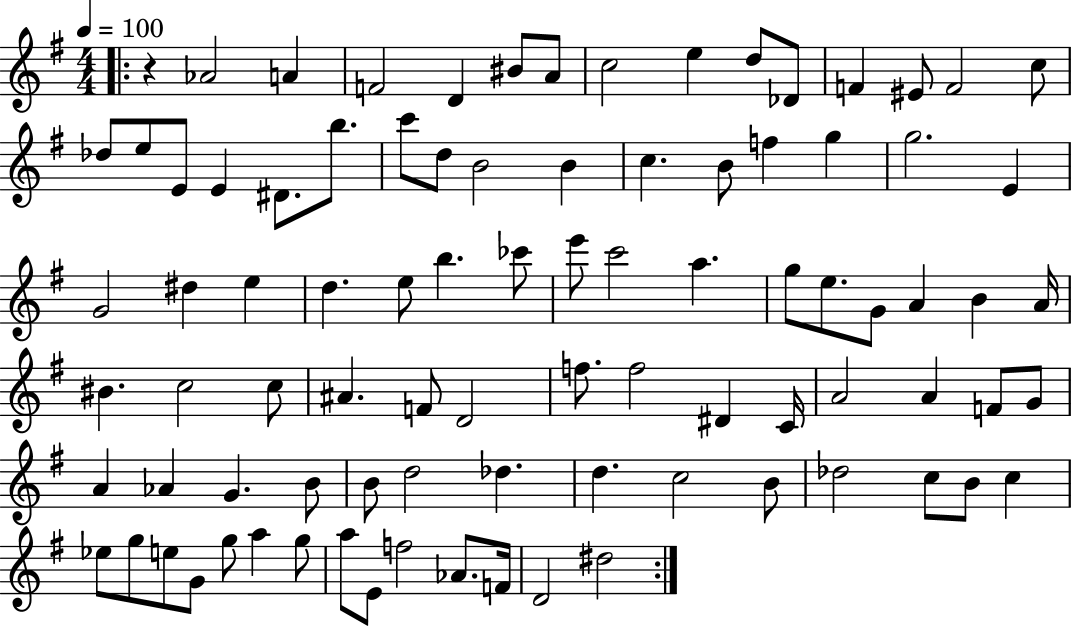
X:1
T:
M:4/4
L:1/8
Q:1/4=100
K:G
|: z2 _A4 =A2 | =F4 D2 ^B A | c4 e2 d _D | =F2 ^E =F4 c |
_d e E E2 ^D3/2 b3/2 | c' d B4 B2 | c3 B =f2 g2 | g6 E2 |
G4 ^d2 e2 | d3 e b3 _c' | e' c'4 a3 | g e3/2 G A2 B2 A/2 |
^B3 c4 c | ^A3 =F D4 | =f3/2 =f4 ^D2 C/2 | A4 A2 =F G |
A2 _A2 G3 B | B d4 _d3 | d3 c4 B | _d4 c B c2 |
_e g =e G g a2 g | a E =f4 _A3/2 =F/2 | D4 ^d4 :|